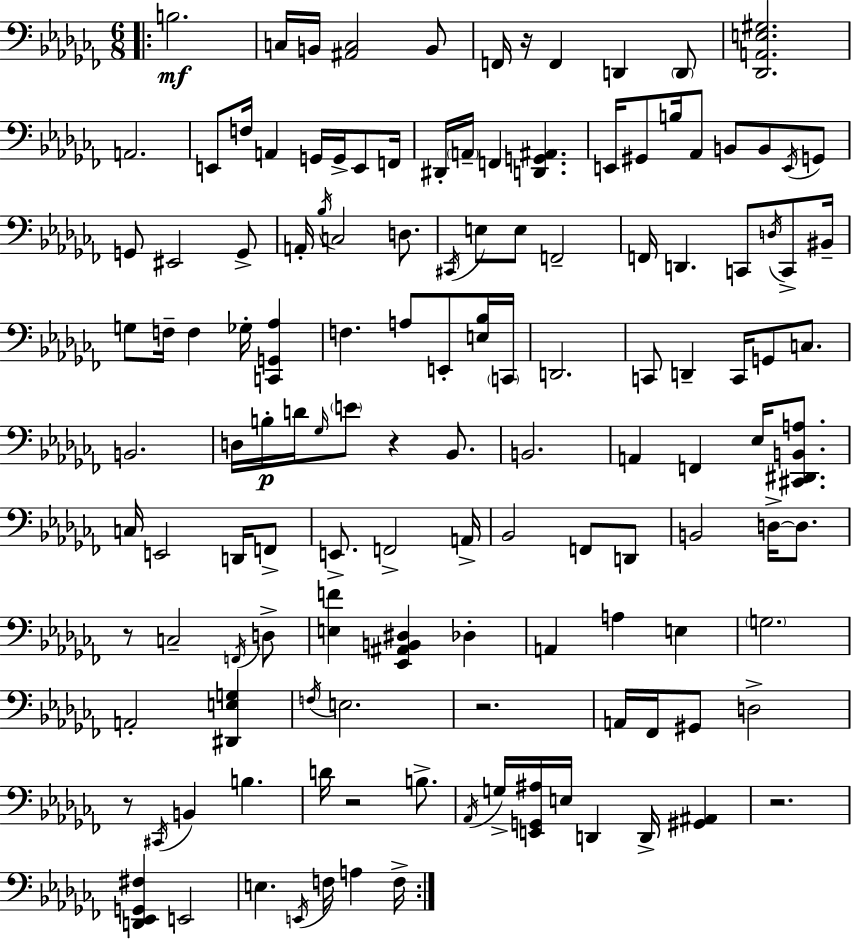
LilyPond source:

{
  \clef bass
  \numericTimeSignature
  \time 6/8
  \key aes \minor
  \repeat volta 2 { \bar ".|:" b2.\mf | c16 b,16 <ais, c>2 b,8 | f,16 r16 f,4 d,4 \parenthesize d,8 | <des, a, e gis>2. | \break a,2. | e,8 f16 a,4 g,16 g,16-> e,8 f,16 | dis,16-. \parenthesize a,16-- f,4 <d, g, ais,>4. | e,16 gis,8 b16 aes,8 b,8 b,8 \acciaccatura { e,16 } g,8 | \break g,8 eis,2 g,8-> | a,16-. \acciaccatura { bes16 } c2 d8. | \acciaccatura { cis,16 } e8 e8 f,2-- | f,16 d,4. c,8 \acciaccatura { d16 } c,8-> bis,16-- | \break g8 f16-- f4 ges16-. <c, g, aes>4 | f4. a8 e,8-. <e bes>16 \parenthesize c,16 | d,2. | c,8 d,4-- c,16 g,8 c8. | \break b,2. | d16 b16-.\p d'16 \grace { ges16 } \parenthesize e'8 r4 bes,8. | b,2. | a,4 f,4 ees16 <cis, dis, b, a>8. | \break c16 e,2 d,16 f,8-> | e,8.-> f,2-> a,16-> | bes,2 f,8 d,8 | b,2 d16->~ d8. | \break r8 c2-- \acciaccatura { f,16 } d8-> | <e f'>4 <ees, ais, b, dis>4 des4-. | a,4 a4 e4 | \parenthesize g2. | \break a,2-. <dis, e g>4 | \acciaccatura { f16 } e2. | r2. | a,16 fes,16 gis,8 d2-> | \break r8 \acciaccatura { cis,16 } b,4 b4. | d'16 r2 b8.-> | \acciaccatura { aes,16 } g16-> <e, g, ais>16 e16 d,4 d,16-> <gis, ais,>4 | r2. | \break <d, ees, g, fis>4 e,2 | e4. \acciaccatura { e,16 } f16 a4 f16-> | }
}